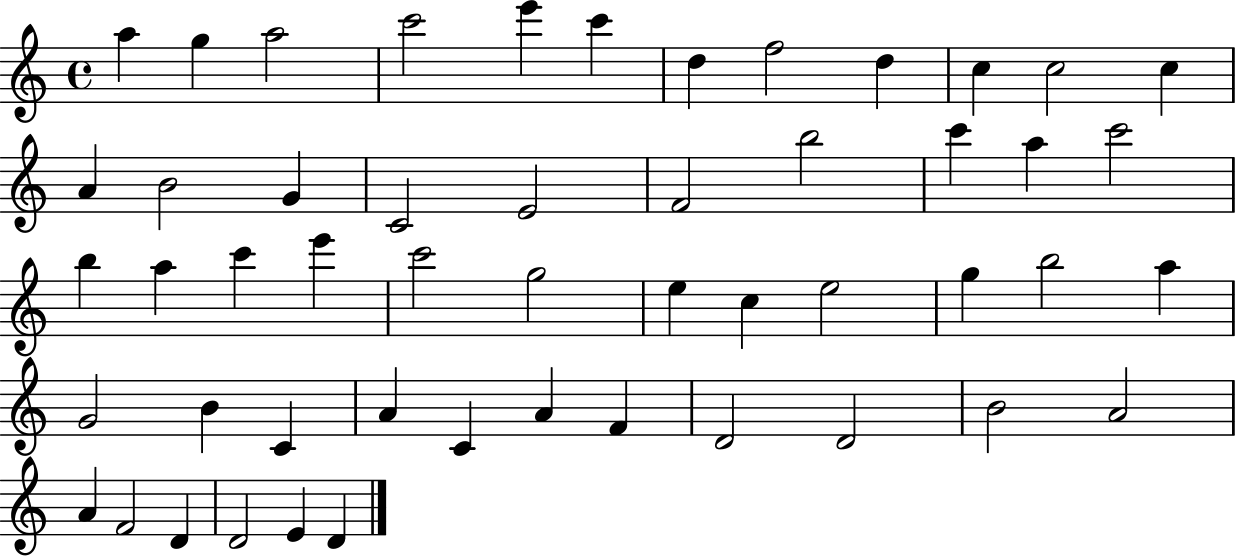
{
  \clef treble
  \time 4/4
  \defaultTimeSignature
  \key c \major
  a''4 g''4 a''2 | c'''2 e'''4 c'''4 | d''4 f''2 d''4 | c''4 c''2 c''4 | \break a'4 b'2 g'4 | c'2 e'2 | f'2 b''2 | c'''4 a''4 c'''2 | \break b''4 a''4 c'''4 e'''4 | c'''2 g''2 | e''4 c''4 e''2 | g''4 b''2 a''4 | \break g'2 b'4 c'4 | a'4 c'4 a'4 f'4 | d'2 d'2 | b'2 a'2 | \break a'4 f'2 d'4 | d'2 e'4 d'4 | \bar "|."
}